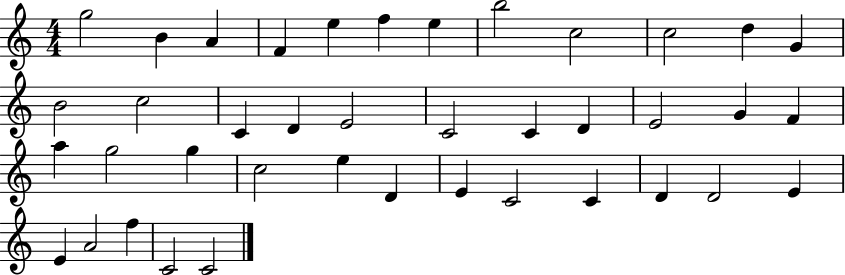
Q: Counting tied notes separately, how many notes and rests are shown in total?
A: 40